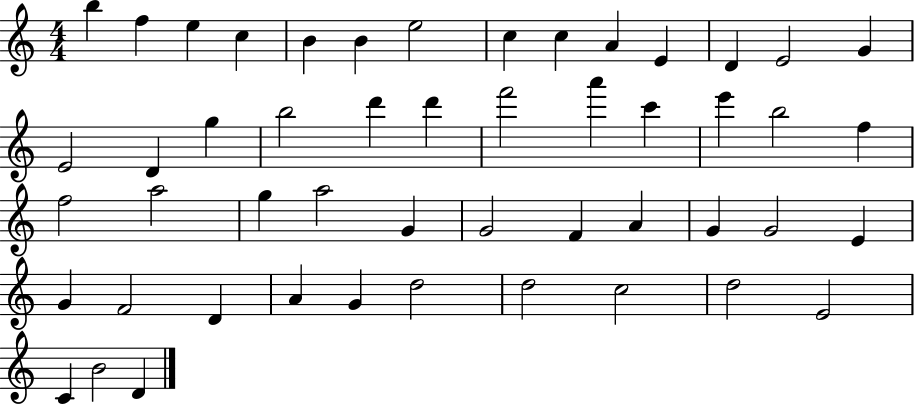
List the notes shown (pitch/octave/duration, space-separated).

B5/q F5/q E5/q C5/q B4/q B4/q E5/h C5/q C5/q A4/q E4/q D4/q E4/h G4/q E4/h D4/q G5/q B5/h D6/q D6/q F6/h A6/q C6/q E6/q B5/h F5/q F5/h A5/h G5/q A5/h G4/q G4/h F4/q A4/q G4/q G4/h E4/q G4/q F4/h D4/q A4/q G4/q D5/h D5/h C5/h D5/h E4/h C4/q B4/h D4/q